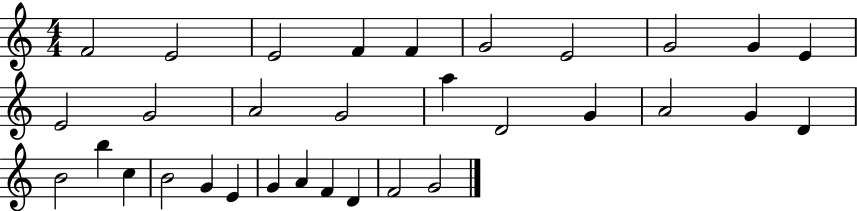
X:1
T:
M:4/4
L:1/8
K:C
F4 E4 | E4 F2 F2 | G4 E4 | G4 G2 E2 |
E4 G4 | A4 G4 | a2 D4 G2 | A4 G2 D2 |
B4 b2 c2 | B4 G2 E2 | G2 A2 F2 D2 | F4 G4 |]